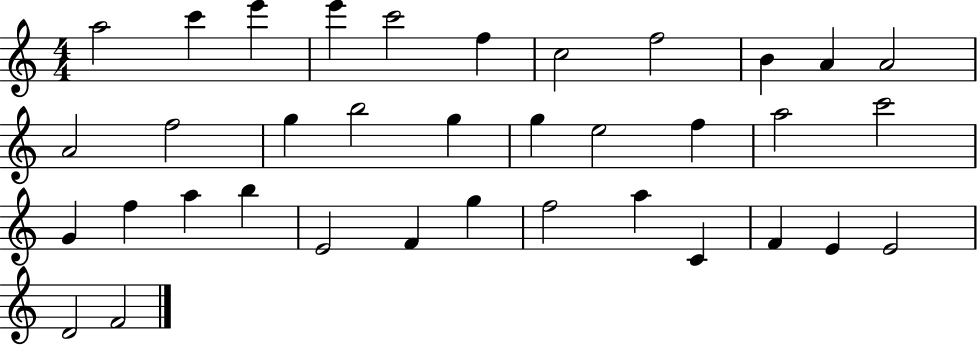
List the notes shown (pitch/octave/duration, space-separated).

A5/h C6/q E6/q E6/q C6/h F5/q C5/h F5/h B4/q A4/q A4/h A4/h F5/h G5/q B5/h G5/q G5/q E5/h F5/q A5/h C6/h G4/q F5/q A5/q B5/q E4/h F4/q G5/q F5/h A5/q C4/q F4/q E4/q E4/h D4/h F4/h